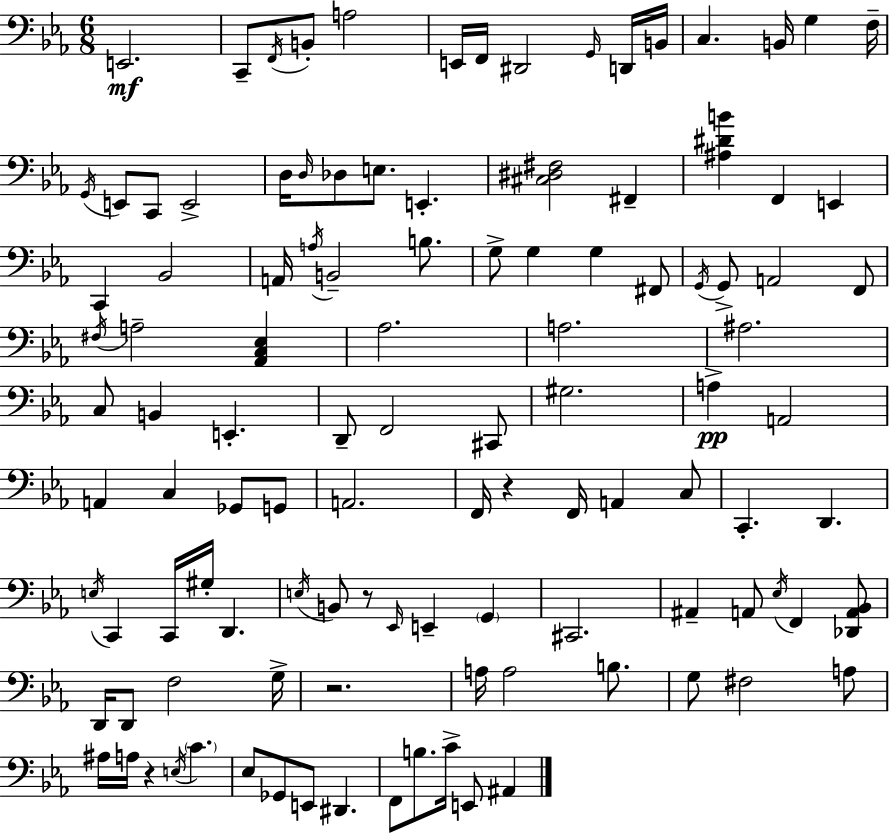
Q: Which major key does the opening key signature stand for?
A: Eb major